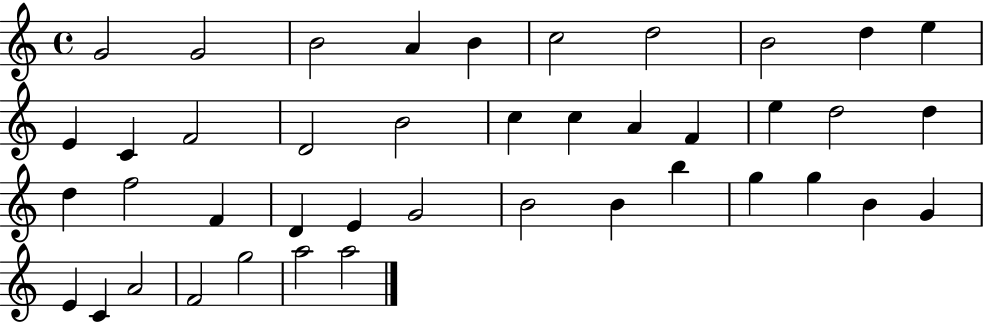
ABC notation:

X:1
T:
M:C
L:1/8
K:C
G4 G4 | B4 A2 B2 | c4 d4 | B4 d2 e2 |
E2 C2 F4 | D4 B4 | c2 c2 A2 F2 | e2 d4 d2 |
d2 f4 F2 | D2 E2 G4 | B4 B2 b2 | g2 g2 B2 G2 |
E2 C2 A4 | F4 g4 | a4 a4 |]